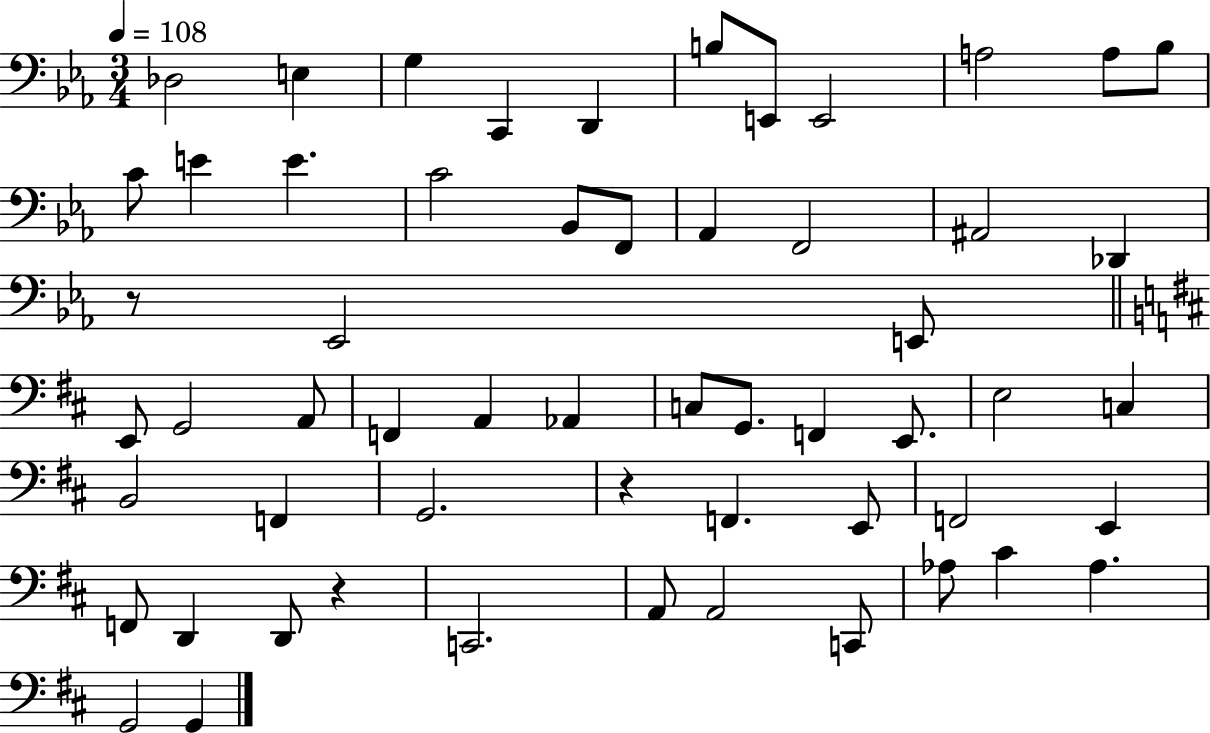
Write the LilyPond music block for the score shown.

{
  \clef bass
  \numericTimeSignature
  \time 3/4
  \key ees \major
  \tempo 4 = 108
  des2 e4 | g4 c,4 d,4 | b8 e,8 e,2 | a2 a8 bes8 | \break c'8 e'4 e'4. | c'2 bes,8 f,8 | aes,4 f,2 | ais,2 des,4 | \break r8 ees,2 e,8 | \bar "||" \break \key d \major e,8 g,2 a,8 | f,4 a,4 aes,4 | c8 g,8. f,4 e,8. | e2 c4 | \break b,2 f,4 | g,2. | r4 f,4. e,8 | f,2 e,4 | \break f,8 d,4 d,8 r4 | c,2. | a,8 a,2 c,8 | aes8 cis'4 aes4. | \break g,2 g,4 | \bar "|."
}